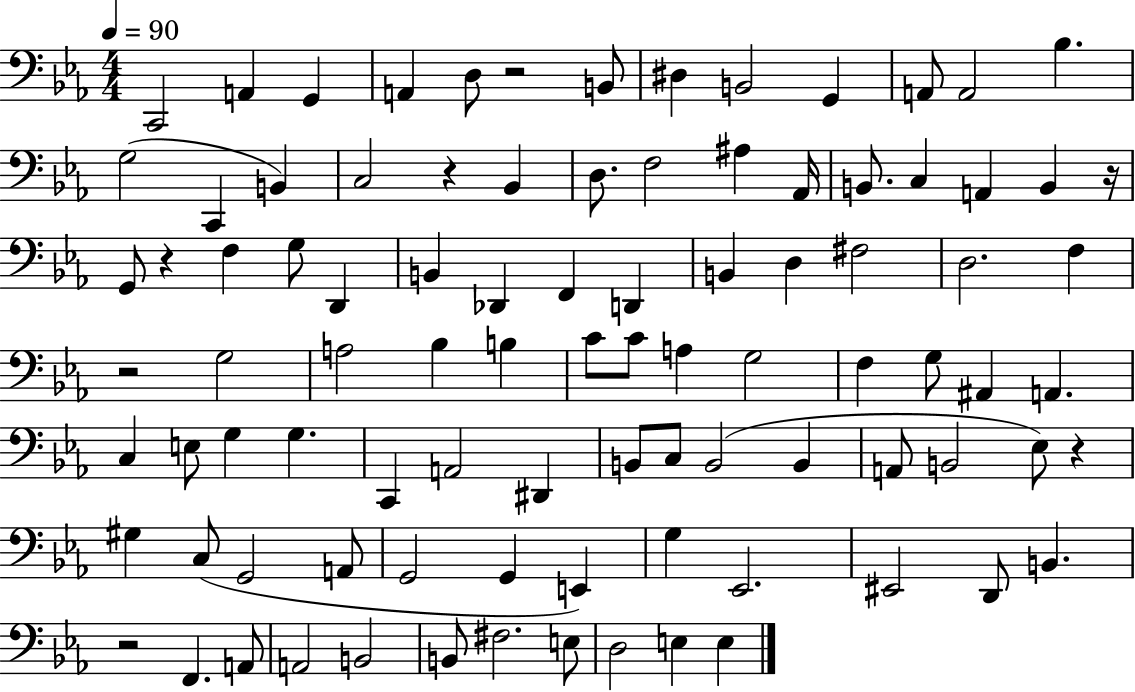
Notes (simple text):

C2/h A2/q G2/q A2/q D3/e R/h B2/e D#3/q B2/h G2/q A2/e A2/h Bb3/q. G3/h C2/q B2/q C3/h R/q Bb2/q D3/e. F3/h A#3/q Ab2/s B2/e. C3/q A2/q B2/q R/s G2/e R/q F3/q G3/e D2/q B2/q Db2/q F2/q D2/q B2/q D3/q F#3/h D3/h. F3/q R/h G3/h A3/h Bb3/q B3/q C4/e C4/e A3/q G3/h F3/q G3/e A#2/q A2/q. C3/q E3/e G3/q G3/q. C2/q A2/h D#2/q B2/e C3/e B2/h B2/q A2/e B2/h Eb3/e R/q G#3/q C3/e G2/h A2/e G2/h G2/q E2/q G3/q Eb2/h. E#2/h D2/e B2/q. R/h F2/q. A2/e A2/h B2/h B2/e F#3/h. E3/e D3/h E3/q E3/q